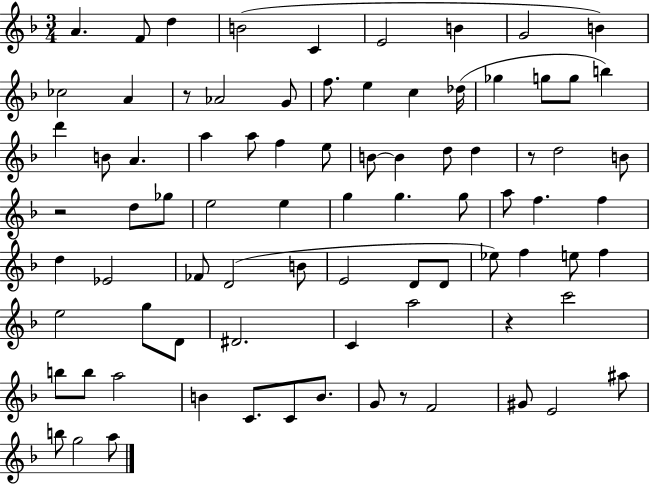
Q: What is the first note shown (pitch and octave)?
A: A4